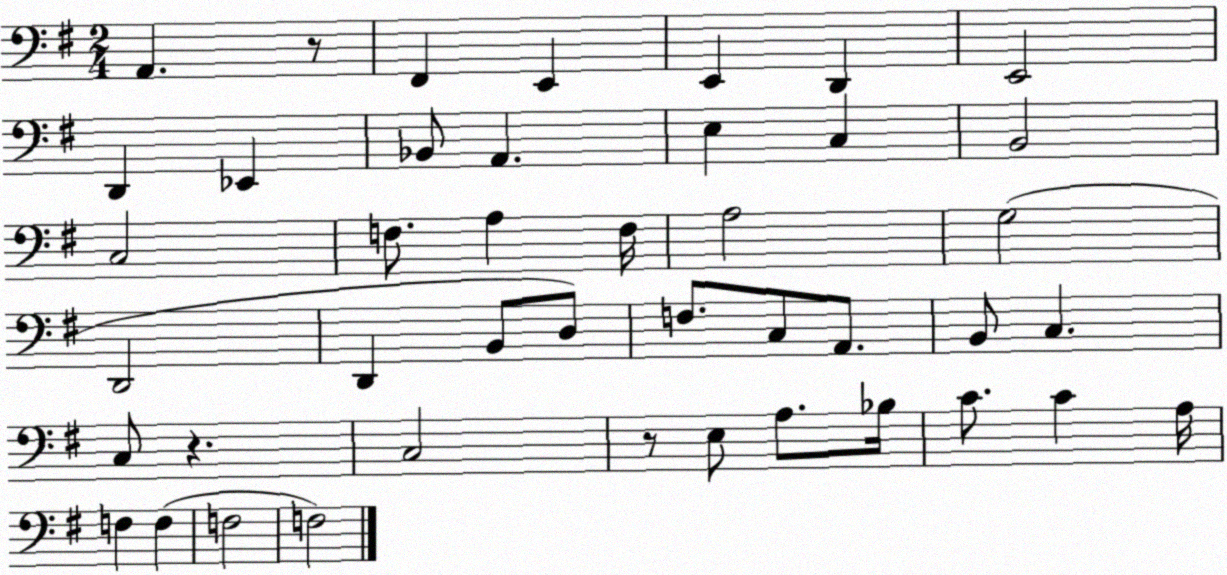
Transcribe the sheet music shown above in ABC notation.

X:1
T:
M:2/4
L:1/8
K:G clef=bass
A,,3 z | F,,2 E,,2 | E,,2 D,,2 | E,,4 |
D,,2 _E,,2 | _B,, A,,3 | E,2 C,2 | B,,4 |
C,4 | =F,3/2 A,2 =F,/2 | A,4 | (G,4 |
D,,4 | D,,2 B,, D,) | =F,3/2 C, A,,3/2 | B,, C,3 |
C, z3 | C,4 | z E, A,3/2 _B,/2 | C3/2 C2 A,/2 |
=F,2 (=F,2 | =F,4 | =F,4) |]